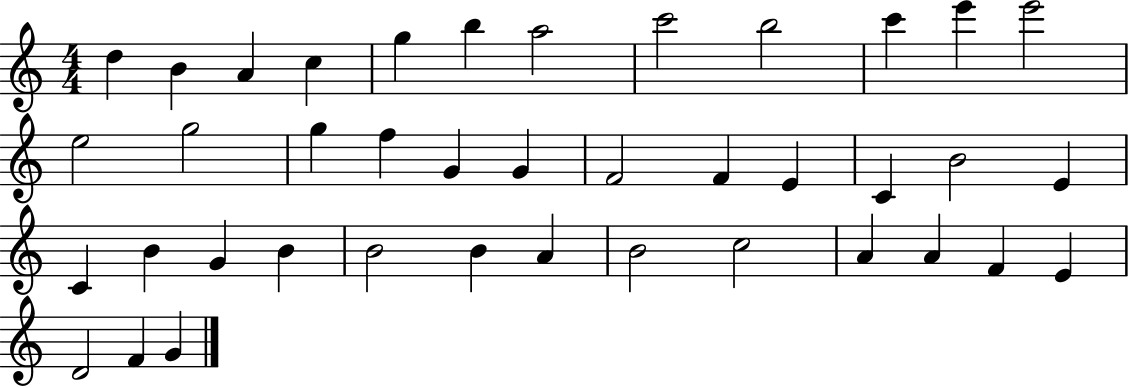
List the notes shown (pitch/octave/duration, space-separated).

D5/q B4/q A4/q C5/q G5/q B5/q A5/h C6/h B5/h C6/q E6/q E6/h E5/h G5/h G5/q F5/q G4/q G4/q F4/h F4/q E4/q C4/q B4/h E4/q C4/q B4/q G4/q B4/q B4/h B4/q A4/q B4/h C5/h A4/q A4/q F4/q E4/q D4/h F4/q G4/q